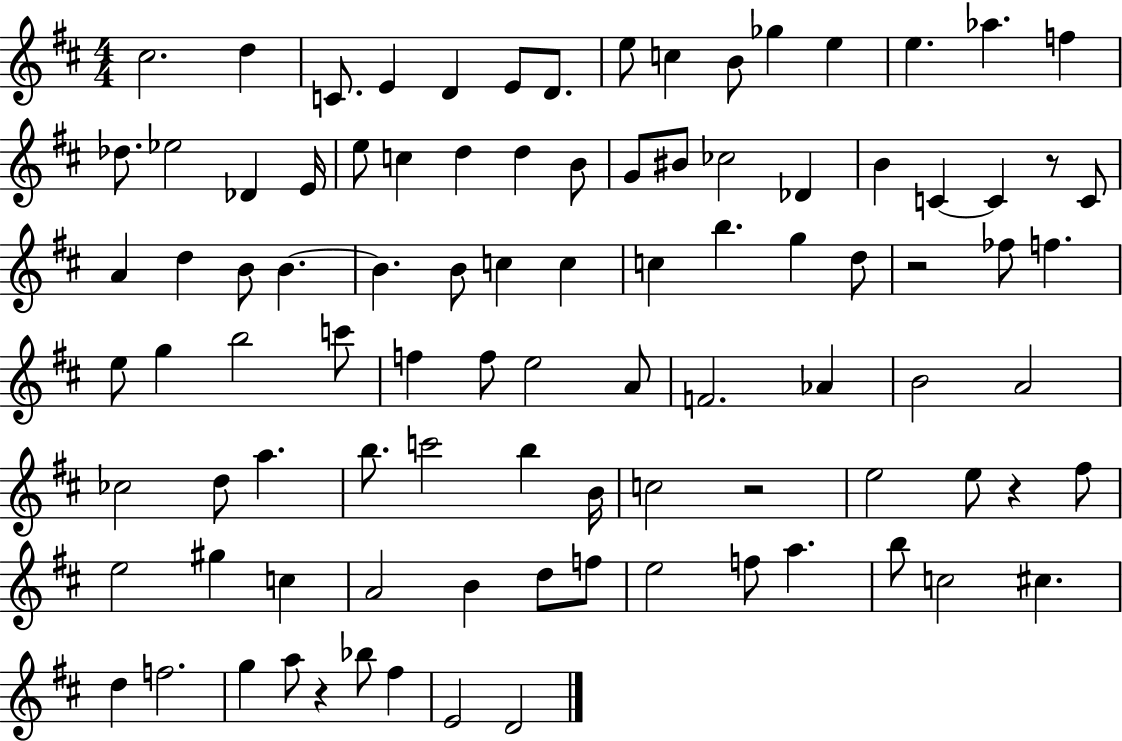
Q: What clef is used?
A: treble